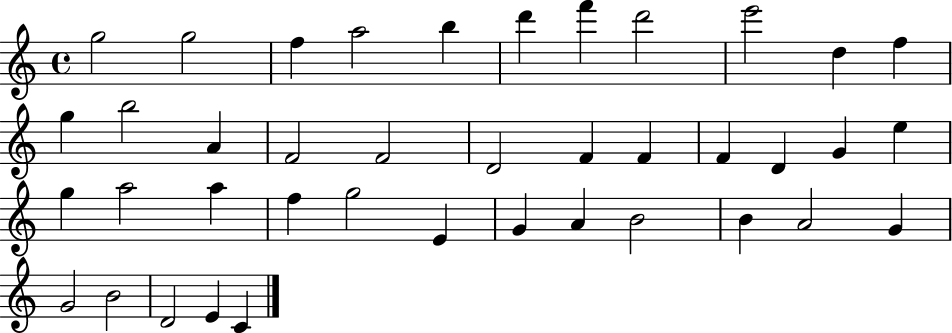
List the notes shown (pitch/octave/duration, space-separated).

G5/h G5/h F5/q A5/h B5/q D6/q F6/q D6/h E6/h D5/q F5/q G5/q B5/h A4/q F4/h F4/h D4/h F4/q F4/q F4/q D4/q G4/q E5/q G5/q A5/h A5/q F5/q G5/h E4/q G4/q A4/q B4/h B4/q A4/h G4/q G4/h B4/h D4/h E4/q C4/q